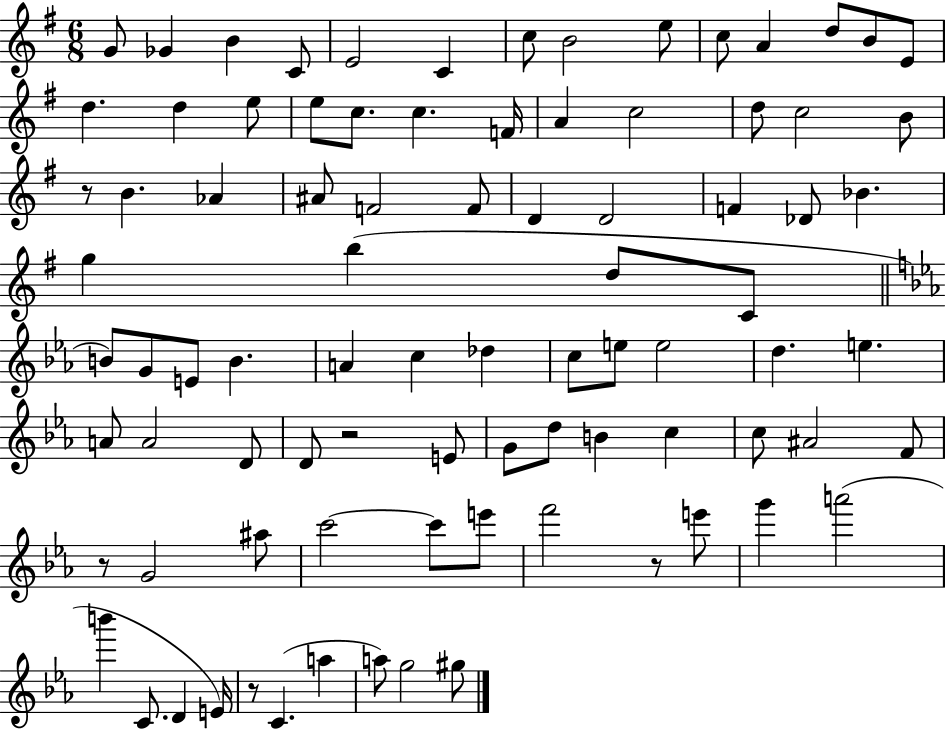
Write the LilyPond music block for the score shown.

{
  \clef treble
  \numericTimeSignature
  \time 6/8
  \key g \major
  g'8 ges'4 b'4 c'8 | e'2 c'4 | c''8 b'2 e''8 | c''8 a'4 d''8 b'8 e'8 | \break d''4. d''4 e''8 | e''8 c''8. c''4. f'16 | a'4 c''2 | d''8 c''2 b'8 | \break r8 b'4. aes'4 | ais'8 f'2 f'8 | d'4 d'2 | f'4 des'8 bes'4. | \break g''4 b''4( d''8 c'8 | \bar "||" \break \key ees \major b'8) g'8 e'8 b'4. | a'4 c''4 des''4 | c''8 e''8 e''2 | d''4. e''4. | \break a'8 a'2 d'8 | d'8 r2 e'8 | g'8 d''8 b'4 c''4 | c''8 ais'2 f'8 | \break r8 g'2 ais''8 | c'''2~ c'''8 e'''8 | f'''2 r8 e'''8 | g'''4 a'''2( | \break b'''4 c'8. d'4 e'16) | r8 c'4.( a''4 | a''8) g''2 gis''8 | \bar "|."
}